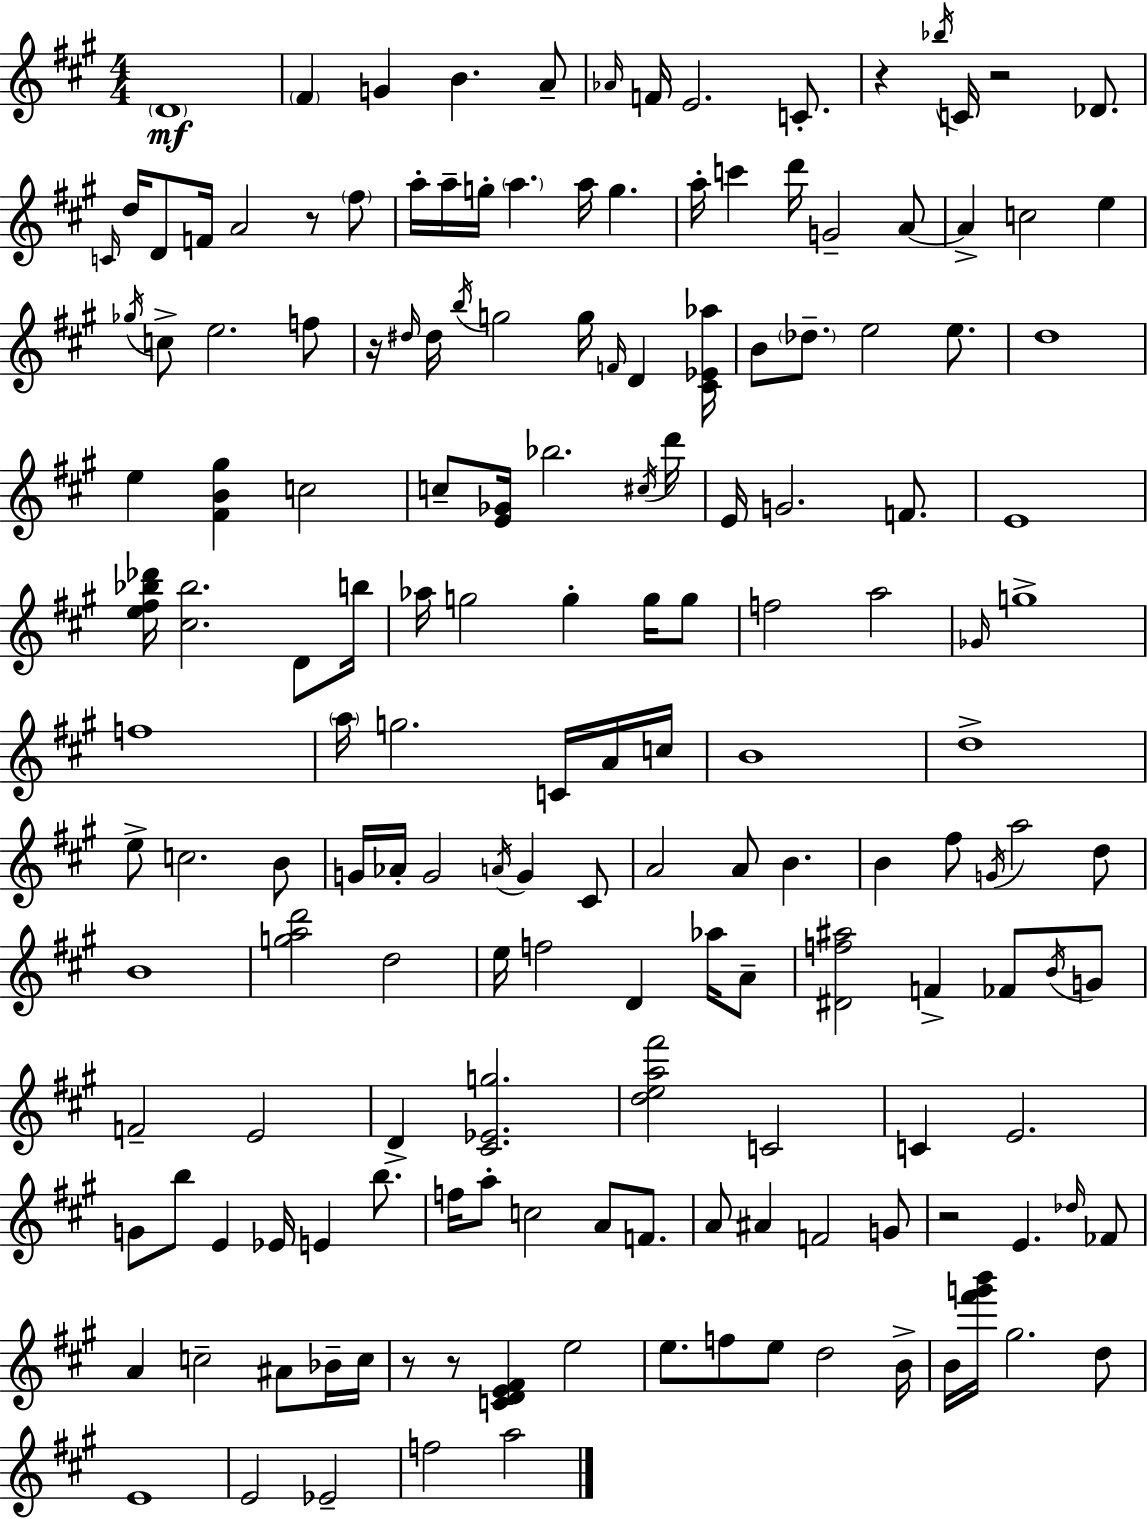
X:1
T:
M:4/4
L:1/8
K:A
!mf!D8 | F2 =G2 B3 !tenuto!A | {_A/2} =F/2 E6 .=C3/2 | z2 {/_b/2} =C/2 z4 _D3/2 |
{=C/2} d/2 D =F/2 A4 z ^f | .a/2 !tenuto!a/2 .=g/2 a3 a/2 =g3 | .a/2 =c'2 d'/2 !tenuto!=G4 A- | !accent!A2 =c4 e2 |
{/_g/2} !accent!=c e6 =f | z/2 {^d/2} ^d/2 {/b/2} =g4 =g/2 {=F/2} =D2 [C_E_a]/2 | B !tenuto!_d3/2 e4 e3/2 | d8 |
e2 [FBg]2 =c4 | !tenuto!=c [E_G]/2 _b6 {/^c/2} d'/2 | E/2 =G6 =F3/2 | E8 |
[ef_b_d']/2 [c_b]6 =D =b/2 | _a/2 =g4 .=g2 =g/2 =g | =f4 a4 | {_G/2} !accent!=g8 |
=f8 | a/2 =g6 =C/2 A/2 =c/2 | B8 | !accent!d8 |
!accent!e =c6 B | =G/2 ._A/2 =G4 {/=A/2} =G2 C | A4 A B3 | B2 f {/=G/2} a4 d |
B8 | [=gad']4 d4 | e/2 =f4 D2 _a/2 !tenuto!=A | [^D=f^a]4 !accent!=F2 _F {/B/2} =G |
!tenuto!=F4 E4 | !accent!D2 [C_E=g]6 | [deaf']4 =C4 | =C2 E6 |
=G b E2 _E/2 =E2 b3/2 | =f/2 .a =c4 A =F3/2 | A ^A2 =F4 =G | z4 E3 {_d/2} _F |
A2 !tenuto!=c4 ^A !tenuto!_B/2 =c/2 | z z [=CDEF]2 e4 | e3/2 =f e d4 !accent!B/2 | B/2 [f'=g'b']/2 ^g6 d |
E8 | E4 !tenuto!_E4 | =f4 a4 |]